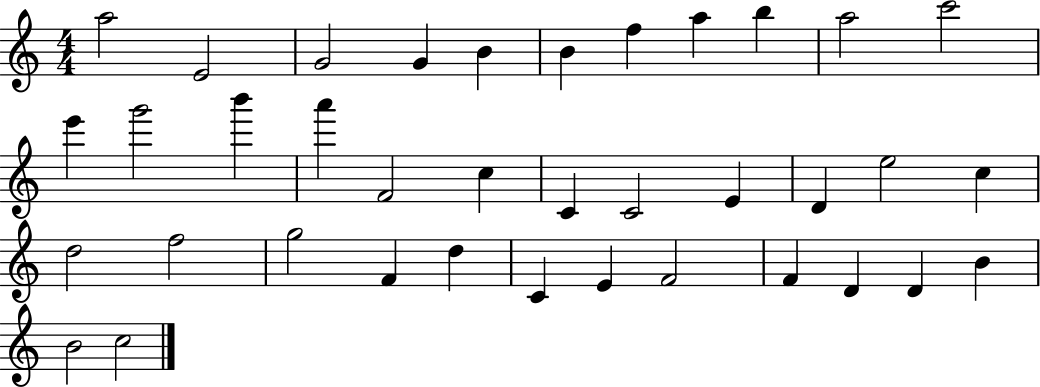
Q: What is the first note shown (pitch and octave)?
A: A5